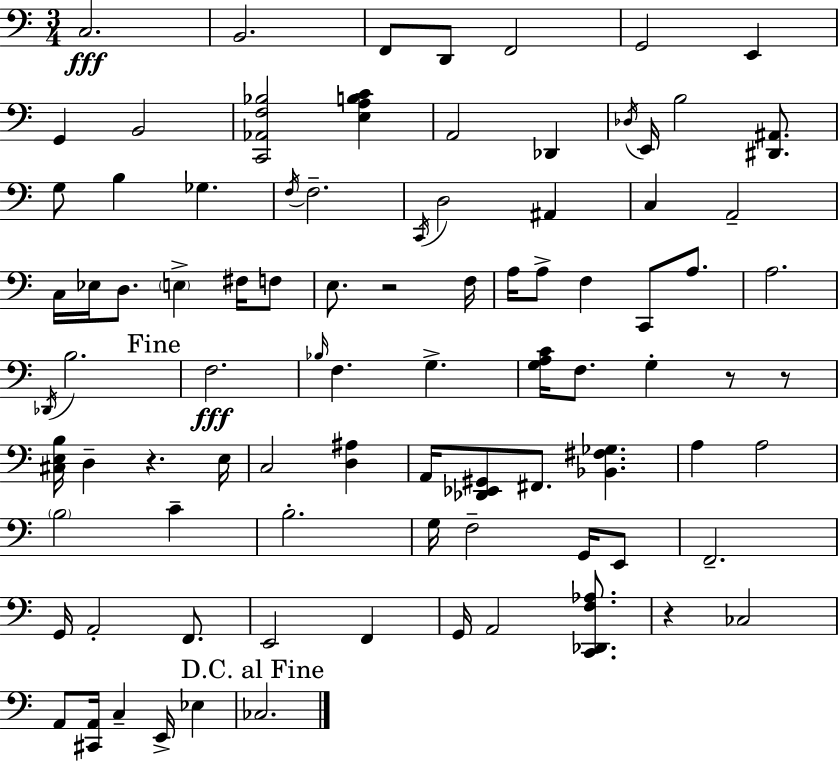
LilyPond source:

{
  \clef bass
  \numericTimeSignature
  \time 3/4
  \key a \minor
  c2.\fff | b,2. | f,8 d,8 f,2 | g,2 e,4 | \break g,4 b,2 | <c, aes, f bes>2 <e a b c'>4 | a,2 des,4 | \acciaccatura { des16 } e,16 b2 <dis, ais,>8. | \break g8 b4 ges4. | \acciaccatura { f16 } f2.-- | \acciaccatura { c,16 } d2 ais,4 | c4 a,2-- | \break c16 ees16 d8. \parenthesize e4-> fis16 f8 | e8. r2 f16 | a16 a8-> f4 c,8 a8. | a2. | \break \acciaccatura { des,16 } b2. | \once \override Score.RehearsalMark.break-visibility = #begin-of-line-invisible \once \override Score.RehearsalMark.self-alignment-X = #RIGHT \mark "Fine" f2.\fff | \grace { bes16 } f4. g4.-> | <g a c'>16 f8. g4-. r8 r8 | \break <cis e b>16 d4-- r4. e16 | c2 <d ais>4 | a,16 <des, ees, gis,>8 fis,8. <bes, fis ges>4. | a4 a2 | \break \parenthesize b2 c'4-- | b2.-. | g16 f2-- g,16 e,8 | f,2.-- | \break g,16 a,2-. f,8. | e,2 f,4 | g,16 a,2 <c, des, f aes>8. | r4 ces2 | \break a,8 <cis, a,>16 c4-- e,16-> ees4 | ces2. | \once \override Score.RehearsalMark.break-visibility = #begin-of-line-invisible \once \override Score.RehearsalMark.self-alignment-X = #RIGHT \mark "D.C. al Fine" \bar "|."
}